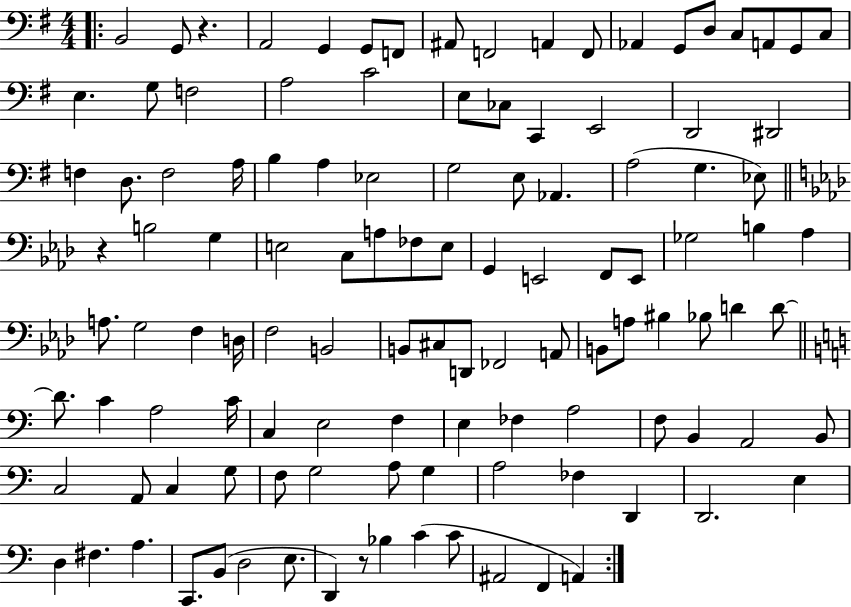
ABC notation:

X:1
T:
M:4/4
L:1/8
K:G clef=bass
|: B,,4 G,, z3 | A,,4 G,,2 G,, =F,, | ^A,, =F,,4 =A,,2 =F,, | _A,,2 G,, D, C, =A,, G,, C, |
E,3 G, =F,4 | A,4 C4 | E, _C, =C,,2 E,,4 | D,,4 ^D,,4 |
=F,2 D,3/2 =F,4 A,/2 | B,2 A,2 _E,4 | G,4 E, _A,,3 | (A,4 G,3 _E,) ||
K:Ab clef=bass
z2 =B,4 G,2 | =E,4 C, =A, _F, =E, | G,,2 =E,,4 F,, =E,, | _G,4 =B,2 A,2 |
=A,3/2 G,4 F,2 =D,/2 | F,4 =B,,4 | =B,, ^C, =D,, _F,,4 =A,, | =B,, =A, ^B,2 _B, =D2 =D- ||
K:Am clef=bass
D3/2 C2 A,4 C/2 | C,2 E,4 F,2 | E,2 _F,2 A,4 | F, B,,2 A,,4 B,, |
C,4 A,, C,2 G, | F, G,4 A, G,2 | A,4 _F,2 D,,2 | D,,6 E,2 |
D,2 ^F,3 A,3 | C,,3/2 (B,, D,4 E,3/2 | D,,2) z _B,2 (C2 C | ^A,,4 F,,2 =A,,2) :|